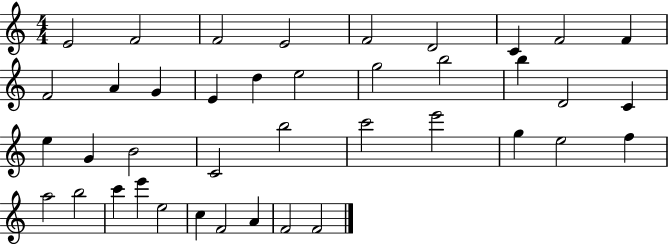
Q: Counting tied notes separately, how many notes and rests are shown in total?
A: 40